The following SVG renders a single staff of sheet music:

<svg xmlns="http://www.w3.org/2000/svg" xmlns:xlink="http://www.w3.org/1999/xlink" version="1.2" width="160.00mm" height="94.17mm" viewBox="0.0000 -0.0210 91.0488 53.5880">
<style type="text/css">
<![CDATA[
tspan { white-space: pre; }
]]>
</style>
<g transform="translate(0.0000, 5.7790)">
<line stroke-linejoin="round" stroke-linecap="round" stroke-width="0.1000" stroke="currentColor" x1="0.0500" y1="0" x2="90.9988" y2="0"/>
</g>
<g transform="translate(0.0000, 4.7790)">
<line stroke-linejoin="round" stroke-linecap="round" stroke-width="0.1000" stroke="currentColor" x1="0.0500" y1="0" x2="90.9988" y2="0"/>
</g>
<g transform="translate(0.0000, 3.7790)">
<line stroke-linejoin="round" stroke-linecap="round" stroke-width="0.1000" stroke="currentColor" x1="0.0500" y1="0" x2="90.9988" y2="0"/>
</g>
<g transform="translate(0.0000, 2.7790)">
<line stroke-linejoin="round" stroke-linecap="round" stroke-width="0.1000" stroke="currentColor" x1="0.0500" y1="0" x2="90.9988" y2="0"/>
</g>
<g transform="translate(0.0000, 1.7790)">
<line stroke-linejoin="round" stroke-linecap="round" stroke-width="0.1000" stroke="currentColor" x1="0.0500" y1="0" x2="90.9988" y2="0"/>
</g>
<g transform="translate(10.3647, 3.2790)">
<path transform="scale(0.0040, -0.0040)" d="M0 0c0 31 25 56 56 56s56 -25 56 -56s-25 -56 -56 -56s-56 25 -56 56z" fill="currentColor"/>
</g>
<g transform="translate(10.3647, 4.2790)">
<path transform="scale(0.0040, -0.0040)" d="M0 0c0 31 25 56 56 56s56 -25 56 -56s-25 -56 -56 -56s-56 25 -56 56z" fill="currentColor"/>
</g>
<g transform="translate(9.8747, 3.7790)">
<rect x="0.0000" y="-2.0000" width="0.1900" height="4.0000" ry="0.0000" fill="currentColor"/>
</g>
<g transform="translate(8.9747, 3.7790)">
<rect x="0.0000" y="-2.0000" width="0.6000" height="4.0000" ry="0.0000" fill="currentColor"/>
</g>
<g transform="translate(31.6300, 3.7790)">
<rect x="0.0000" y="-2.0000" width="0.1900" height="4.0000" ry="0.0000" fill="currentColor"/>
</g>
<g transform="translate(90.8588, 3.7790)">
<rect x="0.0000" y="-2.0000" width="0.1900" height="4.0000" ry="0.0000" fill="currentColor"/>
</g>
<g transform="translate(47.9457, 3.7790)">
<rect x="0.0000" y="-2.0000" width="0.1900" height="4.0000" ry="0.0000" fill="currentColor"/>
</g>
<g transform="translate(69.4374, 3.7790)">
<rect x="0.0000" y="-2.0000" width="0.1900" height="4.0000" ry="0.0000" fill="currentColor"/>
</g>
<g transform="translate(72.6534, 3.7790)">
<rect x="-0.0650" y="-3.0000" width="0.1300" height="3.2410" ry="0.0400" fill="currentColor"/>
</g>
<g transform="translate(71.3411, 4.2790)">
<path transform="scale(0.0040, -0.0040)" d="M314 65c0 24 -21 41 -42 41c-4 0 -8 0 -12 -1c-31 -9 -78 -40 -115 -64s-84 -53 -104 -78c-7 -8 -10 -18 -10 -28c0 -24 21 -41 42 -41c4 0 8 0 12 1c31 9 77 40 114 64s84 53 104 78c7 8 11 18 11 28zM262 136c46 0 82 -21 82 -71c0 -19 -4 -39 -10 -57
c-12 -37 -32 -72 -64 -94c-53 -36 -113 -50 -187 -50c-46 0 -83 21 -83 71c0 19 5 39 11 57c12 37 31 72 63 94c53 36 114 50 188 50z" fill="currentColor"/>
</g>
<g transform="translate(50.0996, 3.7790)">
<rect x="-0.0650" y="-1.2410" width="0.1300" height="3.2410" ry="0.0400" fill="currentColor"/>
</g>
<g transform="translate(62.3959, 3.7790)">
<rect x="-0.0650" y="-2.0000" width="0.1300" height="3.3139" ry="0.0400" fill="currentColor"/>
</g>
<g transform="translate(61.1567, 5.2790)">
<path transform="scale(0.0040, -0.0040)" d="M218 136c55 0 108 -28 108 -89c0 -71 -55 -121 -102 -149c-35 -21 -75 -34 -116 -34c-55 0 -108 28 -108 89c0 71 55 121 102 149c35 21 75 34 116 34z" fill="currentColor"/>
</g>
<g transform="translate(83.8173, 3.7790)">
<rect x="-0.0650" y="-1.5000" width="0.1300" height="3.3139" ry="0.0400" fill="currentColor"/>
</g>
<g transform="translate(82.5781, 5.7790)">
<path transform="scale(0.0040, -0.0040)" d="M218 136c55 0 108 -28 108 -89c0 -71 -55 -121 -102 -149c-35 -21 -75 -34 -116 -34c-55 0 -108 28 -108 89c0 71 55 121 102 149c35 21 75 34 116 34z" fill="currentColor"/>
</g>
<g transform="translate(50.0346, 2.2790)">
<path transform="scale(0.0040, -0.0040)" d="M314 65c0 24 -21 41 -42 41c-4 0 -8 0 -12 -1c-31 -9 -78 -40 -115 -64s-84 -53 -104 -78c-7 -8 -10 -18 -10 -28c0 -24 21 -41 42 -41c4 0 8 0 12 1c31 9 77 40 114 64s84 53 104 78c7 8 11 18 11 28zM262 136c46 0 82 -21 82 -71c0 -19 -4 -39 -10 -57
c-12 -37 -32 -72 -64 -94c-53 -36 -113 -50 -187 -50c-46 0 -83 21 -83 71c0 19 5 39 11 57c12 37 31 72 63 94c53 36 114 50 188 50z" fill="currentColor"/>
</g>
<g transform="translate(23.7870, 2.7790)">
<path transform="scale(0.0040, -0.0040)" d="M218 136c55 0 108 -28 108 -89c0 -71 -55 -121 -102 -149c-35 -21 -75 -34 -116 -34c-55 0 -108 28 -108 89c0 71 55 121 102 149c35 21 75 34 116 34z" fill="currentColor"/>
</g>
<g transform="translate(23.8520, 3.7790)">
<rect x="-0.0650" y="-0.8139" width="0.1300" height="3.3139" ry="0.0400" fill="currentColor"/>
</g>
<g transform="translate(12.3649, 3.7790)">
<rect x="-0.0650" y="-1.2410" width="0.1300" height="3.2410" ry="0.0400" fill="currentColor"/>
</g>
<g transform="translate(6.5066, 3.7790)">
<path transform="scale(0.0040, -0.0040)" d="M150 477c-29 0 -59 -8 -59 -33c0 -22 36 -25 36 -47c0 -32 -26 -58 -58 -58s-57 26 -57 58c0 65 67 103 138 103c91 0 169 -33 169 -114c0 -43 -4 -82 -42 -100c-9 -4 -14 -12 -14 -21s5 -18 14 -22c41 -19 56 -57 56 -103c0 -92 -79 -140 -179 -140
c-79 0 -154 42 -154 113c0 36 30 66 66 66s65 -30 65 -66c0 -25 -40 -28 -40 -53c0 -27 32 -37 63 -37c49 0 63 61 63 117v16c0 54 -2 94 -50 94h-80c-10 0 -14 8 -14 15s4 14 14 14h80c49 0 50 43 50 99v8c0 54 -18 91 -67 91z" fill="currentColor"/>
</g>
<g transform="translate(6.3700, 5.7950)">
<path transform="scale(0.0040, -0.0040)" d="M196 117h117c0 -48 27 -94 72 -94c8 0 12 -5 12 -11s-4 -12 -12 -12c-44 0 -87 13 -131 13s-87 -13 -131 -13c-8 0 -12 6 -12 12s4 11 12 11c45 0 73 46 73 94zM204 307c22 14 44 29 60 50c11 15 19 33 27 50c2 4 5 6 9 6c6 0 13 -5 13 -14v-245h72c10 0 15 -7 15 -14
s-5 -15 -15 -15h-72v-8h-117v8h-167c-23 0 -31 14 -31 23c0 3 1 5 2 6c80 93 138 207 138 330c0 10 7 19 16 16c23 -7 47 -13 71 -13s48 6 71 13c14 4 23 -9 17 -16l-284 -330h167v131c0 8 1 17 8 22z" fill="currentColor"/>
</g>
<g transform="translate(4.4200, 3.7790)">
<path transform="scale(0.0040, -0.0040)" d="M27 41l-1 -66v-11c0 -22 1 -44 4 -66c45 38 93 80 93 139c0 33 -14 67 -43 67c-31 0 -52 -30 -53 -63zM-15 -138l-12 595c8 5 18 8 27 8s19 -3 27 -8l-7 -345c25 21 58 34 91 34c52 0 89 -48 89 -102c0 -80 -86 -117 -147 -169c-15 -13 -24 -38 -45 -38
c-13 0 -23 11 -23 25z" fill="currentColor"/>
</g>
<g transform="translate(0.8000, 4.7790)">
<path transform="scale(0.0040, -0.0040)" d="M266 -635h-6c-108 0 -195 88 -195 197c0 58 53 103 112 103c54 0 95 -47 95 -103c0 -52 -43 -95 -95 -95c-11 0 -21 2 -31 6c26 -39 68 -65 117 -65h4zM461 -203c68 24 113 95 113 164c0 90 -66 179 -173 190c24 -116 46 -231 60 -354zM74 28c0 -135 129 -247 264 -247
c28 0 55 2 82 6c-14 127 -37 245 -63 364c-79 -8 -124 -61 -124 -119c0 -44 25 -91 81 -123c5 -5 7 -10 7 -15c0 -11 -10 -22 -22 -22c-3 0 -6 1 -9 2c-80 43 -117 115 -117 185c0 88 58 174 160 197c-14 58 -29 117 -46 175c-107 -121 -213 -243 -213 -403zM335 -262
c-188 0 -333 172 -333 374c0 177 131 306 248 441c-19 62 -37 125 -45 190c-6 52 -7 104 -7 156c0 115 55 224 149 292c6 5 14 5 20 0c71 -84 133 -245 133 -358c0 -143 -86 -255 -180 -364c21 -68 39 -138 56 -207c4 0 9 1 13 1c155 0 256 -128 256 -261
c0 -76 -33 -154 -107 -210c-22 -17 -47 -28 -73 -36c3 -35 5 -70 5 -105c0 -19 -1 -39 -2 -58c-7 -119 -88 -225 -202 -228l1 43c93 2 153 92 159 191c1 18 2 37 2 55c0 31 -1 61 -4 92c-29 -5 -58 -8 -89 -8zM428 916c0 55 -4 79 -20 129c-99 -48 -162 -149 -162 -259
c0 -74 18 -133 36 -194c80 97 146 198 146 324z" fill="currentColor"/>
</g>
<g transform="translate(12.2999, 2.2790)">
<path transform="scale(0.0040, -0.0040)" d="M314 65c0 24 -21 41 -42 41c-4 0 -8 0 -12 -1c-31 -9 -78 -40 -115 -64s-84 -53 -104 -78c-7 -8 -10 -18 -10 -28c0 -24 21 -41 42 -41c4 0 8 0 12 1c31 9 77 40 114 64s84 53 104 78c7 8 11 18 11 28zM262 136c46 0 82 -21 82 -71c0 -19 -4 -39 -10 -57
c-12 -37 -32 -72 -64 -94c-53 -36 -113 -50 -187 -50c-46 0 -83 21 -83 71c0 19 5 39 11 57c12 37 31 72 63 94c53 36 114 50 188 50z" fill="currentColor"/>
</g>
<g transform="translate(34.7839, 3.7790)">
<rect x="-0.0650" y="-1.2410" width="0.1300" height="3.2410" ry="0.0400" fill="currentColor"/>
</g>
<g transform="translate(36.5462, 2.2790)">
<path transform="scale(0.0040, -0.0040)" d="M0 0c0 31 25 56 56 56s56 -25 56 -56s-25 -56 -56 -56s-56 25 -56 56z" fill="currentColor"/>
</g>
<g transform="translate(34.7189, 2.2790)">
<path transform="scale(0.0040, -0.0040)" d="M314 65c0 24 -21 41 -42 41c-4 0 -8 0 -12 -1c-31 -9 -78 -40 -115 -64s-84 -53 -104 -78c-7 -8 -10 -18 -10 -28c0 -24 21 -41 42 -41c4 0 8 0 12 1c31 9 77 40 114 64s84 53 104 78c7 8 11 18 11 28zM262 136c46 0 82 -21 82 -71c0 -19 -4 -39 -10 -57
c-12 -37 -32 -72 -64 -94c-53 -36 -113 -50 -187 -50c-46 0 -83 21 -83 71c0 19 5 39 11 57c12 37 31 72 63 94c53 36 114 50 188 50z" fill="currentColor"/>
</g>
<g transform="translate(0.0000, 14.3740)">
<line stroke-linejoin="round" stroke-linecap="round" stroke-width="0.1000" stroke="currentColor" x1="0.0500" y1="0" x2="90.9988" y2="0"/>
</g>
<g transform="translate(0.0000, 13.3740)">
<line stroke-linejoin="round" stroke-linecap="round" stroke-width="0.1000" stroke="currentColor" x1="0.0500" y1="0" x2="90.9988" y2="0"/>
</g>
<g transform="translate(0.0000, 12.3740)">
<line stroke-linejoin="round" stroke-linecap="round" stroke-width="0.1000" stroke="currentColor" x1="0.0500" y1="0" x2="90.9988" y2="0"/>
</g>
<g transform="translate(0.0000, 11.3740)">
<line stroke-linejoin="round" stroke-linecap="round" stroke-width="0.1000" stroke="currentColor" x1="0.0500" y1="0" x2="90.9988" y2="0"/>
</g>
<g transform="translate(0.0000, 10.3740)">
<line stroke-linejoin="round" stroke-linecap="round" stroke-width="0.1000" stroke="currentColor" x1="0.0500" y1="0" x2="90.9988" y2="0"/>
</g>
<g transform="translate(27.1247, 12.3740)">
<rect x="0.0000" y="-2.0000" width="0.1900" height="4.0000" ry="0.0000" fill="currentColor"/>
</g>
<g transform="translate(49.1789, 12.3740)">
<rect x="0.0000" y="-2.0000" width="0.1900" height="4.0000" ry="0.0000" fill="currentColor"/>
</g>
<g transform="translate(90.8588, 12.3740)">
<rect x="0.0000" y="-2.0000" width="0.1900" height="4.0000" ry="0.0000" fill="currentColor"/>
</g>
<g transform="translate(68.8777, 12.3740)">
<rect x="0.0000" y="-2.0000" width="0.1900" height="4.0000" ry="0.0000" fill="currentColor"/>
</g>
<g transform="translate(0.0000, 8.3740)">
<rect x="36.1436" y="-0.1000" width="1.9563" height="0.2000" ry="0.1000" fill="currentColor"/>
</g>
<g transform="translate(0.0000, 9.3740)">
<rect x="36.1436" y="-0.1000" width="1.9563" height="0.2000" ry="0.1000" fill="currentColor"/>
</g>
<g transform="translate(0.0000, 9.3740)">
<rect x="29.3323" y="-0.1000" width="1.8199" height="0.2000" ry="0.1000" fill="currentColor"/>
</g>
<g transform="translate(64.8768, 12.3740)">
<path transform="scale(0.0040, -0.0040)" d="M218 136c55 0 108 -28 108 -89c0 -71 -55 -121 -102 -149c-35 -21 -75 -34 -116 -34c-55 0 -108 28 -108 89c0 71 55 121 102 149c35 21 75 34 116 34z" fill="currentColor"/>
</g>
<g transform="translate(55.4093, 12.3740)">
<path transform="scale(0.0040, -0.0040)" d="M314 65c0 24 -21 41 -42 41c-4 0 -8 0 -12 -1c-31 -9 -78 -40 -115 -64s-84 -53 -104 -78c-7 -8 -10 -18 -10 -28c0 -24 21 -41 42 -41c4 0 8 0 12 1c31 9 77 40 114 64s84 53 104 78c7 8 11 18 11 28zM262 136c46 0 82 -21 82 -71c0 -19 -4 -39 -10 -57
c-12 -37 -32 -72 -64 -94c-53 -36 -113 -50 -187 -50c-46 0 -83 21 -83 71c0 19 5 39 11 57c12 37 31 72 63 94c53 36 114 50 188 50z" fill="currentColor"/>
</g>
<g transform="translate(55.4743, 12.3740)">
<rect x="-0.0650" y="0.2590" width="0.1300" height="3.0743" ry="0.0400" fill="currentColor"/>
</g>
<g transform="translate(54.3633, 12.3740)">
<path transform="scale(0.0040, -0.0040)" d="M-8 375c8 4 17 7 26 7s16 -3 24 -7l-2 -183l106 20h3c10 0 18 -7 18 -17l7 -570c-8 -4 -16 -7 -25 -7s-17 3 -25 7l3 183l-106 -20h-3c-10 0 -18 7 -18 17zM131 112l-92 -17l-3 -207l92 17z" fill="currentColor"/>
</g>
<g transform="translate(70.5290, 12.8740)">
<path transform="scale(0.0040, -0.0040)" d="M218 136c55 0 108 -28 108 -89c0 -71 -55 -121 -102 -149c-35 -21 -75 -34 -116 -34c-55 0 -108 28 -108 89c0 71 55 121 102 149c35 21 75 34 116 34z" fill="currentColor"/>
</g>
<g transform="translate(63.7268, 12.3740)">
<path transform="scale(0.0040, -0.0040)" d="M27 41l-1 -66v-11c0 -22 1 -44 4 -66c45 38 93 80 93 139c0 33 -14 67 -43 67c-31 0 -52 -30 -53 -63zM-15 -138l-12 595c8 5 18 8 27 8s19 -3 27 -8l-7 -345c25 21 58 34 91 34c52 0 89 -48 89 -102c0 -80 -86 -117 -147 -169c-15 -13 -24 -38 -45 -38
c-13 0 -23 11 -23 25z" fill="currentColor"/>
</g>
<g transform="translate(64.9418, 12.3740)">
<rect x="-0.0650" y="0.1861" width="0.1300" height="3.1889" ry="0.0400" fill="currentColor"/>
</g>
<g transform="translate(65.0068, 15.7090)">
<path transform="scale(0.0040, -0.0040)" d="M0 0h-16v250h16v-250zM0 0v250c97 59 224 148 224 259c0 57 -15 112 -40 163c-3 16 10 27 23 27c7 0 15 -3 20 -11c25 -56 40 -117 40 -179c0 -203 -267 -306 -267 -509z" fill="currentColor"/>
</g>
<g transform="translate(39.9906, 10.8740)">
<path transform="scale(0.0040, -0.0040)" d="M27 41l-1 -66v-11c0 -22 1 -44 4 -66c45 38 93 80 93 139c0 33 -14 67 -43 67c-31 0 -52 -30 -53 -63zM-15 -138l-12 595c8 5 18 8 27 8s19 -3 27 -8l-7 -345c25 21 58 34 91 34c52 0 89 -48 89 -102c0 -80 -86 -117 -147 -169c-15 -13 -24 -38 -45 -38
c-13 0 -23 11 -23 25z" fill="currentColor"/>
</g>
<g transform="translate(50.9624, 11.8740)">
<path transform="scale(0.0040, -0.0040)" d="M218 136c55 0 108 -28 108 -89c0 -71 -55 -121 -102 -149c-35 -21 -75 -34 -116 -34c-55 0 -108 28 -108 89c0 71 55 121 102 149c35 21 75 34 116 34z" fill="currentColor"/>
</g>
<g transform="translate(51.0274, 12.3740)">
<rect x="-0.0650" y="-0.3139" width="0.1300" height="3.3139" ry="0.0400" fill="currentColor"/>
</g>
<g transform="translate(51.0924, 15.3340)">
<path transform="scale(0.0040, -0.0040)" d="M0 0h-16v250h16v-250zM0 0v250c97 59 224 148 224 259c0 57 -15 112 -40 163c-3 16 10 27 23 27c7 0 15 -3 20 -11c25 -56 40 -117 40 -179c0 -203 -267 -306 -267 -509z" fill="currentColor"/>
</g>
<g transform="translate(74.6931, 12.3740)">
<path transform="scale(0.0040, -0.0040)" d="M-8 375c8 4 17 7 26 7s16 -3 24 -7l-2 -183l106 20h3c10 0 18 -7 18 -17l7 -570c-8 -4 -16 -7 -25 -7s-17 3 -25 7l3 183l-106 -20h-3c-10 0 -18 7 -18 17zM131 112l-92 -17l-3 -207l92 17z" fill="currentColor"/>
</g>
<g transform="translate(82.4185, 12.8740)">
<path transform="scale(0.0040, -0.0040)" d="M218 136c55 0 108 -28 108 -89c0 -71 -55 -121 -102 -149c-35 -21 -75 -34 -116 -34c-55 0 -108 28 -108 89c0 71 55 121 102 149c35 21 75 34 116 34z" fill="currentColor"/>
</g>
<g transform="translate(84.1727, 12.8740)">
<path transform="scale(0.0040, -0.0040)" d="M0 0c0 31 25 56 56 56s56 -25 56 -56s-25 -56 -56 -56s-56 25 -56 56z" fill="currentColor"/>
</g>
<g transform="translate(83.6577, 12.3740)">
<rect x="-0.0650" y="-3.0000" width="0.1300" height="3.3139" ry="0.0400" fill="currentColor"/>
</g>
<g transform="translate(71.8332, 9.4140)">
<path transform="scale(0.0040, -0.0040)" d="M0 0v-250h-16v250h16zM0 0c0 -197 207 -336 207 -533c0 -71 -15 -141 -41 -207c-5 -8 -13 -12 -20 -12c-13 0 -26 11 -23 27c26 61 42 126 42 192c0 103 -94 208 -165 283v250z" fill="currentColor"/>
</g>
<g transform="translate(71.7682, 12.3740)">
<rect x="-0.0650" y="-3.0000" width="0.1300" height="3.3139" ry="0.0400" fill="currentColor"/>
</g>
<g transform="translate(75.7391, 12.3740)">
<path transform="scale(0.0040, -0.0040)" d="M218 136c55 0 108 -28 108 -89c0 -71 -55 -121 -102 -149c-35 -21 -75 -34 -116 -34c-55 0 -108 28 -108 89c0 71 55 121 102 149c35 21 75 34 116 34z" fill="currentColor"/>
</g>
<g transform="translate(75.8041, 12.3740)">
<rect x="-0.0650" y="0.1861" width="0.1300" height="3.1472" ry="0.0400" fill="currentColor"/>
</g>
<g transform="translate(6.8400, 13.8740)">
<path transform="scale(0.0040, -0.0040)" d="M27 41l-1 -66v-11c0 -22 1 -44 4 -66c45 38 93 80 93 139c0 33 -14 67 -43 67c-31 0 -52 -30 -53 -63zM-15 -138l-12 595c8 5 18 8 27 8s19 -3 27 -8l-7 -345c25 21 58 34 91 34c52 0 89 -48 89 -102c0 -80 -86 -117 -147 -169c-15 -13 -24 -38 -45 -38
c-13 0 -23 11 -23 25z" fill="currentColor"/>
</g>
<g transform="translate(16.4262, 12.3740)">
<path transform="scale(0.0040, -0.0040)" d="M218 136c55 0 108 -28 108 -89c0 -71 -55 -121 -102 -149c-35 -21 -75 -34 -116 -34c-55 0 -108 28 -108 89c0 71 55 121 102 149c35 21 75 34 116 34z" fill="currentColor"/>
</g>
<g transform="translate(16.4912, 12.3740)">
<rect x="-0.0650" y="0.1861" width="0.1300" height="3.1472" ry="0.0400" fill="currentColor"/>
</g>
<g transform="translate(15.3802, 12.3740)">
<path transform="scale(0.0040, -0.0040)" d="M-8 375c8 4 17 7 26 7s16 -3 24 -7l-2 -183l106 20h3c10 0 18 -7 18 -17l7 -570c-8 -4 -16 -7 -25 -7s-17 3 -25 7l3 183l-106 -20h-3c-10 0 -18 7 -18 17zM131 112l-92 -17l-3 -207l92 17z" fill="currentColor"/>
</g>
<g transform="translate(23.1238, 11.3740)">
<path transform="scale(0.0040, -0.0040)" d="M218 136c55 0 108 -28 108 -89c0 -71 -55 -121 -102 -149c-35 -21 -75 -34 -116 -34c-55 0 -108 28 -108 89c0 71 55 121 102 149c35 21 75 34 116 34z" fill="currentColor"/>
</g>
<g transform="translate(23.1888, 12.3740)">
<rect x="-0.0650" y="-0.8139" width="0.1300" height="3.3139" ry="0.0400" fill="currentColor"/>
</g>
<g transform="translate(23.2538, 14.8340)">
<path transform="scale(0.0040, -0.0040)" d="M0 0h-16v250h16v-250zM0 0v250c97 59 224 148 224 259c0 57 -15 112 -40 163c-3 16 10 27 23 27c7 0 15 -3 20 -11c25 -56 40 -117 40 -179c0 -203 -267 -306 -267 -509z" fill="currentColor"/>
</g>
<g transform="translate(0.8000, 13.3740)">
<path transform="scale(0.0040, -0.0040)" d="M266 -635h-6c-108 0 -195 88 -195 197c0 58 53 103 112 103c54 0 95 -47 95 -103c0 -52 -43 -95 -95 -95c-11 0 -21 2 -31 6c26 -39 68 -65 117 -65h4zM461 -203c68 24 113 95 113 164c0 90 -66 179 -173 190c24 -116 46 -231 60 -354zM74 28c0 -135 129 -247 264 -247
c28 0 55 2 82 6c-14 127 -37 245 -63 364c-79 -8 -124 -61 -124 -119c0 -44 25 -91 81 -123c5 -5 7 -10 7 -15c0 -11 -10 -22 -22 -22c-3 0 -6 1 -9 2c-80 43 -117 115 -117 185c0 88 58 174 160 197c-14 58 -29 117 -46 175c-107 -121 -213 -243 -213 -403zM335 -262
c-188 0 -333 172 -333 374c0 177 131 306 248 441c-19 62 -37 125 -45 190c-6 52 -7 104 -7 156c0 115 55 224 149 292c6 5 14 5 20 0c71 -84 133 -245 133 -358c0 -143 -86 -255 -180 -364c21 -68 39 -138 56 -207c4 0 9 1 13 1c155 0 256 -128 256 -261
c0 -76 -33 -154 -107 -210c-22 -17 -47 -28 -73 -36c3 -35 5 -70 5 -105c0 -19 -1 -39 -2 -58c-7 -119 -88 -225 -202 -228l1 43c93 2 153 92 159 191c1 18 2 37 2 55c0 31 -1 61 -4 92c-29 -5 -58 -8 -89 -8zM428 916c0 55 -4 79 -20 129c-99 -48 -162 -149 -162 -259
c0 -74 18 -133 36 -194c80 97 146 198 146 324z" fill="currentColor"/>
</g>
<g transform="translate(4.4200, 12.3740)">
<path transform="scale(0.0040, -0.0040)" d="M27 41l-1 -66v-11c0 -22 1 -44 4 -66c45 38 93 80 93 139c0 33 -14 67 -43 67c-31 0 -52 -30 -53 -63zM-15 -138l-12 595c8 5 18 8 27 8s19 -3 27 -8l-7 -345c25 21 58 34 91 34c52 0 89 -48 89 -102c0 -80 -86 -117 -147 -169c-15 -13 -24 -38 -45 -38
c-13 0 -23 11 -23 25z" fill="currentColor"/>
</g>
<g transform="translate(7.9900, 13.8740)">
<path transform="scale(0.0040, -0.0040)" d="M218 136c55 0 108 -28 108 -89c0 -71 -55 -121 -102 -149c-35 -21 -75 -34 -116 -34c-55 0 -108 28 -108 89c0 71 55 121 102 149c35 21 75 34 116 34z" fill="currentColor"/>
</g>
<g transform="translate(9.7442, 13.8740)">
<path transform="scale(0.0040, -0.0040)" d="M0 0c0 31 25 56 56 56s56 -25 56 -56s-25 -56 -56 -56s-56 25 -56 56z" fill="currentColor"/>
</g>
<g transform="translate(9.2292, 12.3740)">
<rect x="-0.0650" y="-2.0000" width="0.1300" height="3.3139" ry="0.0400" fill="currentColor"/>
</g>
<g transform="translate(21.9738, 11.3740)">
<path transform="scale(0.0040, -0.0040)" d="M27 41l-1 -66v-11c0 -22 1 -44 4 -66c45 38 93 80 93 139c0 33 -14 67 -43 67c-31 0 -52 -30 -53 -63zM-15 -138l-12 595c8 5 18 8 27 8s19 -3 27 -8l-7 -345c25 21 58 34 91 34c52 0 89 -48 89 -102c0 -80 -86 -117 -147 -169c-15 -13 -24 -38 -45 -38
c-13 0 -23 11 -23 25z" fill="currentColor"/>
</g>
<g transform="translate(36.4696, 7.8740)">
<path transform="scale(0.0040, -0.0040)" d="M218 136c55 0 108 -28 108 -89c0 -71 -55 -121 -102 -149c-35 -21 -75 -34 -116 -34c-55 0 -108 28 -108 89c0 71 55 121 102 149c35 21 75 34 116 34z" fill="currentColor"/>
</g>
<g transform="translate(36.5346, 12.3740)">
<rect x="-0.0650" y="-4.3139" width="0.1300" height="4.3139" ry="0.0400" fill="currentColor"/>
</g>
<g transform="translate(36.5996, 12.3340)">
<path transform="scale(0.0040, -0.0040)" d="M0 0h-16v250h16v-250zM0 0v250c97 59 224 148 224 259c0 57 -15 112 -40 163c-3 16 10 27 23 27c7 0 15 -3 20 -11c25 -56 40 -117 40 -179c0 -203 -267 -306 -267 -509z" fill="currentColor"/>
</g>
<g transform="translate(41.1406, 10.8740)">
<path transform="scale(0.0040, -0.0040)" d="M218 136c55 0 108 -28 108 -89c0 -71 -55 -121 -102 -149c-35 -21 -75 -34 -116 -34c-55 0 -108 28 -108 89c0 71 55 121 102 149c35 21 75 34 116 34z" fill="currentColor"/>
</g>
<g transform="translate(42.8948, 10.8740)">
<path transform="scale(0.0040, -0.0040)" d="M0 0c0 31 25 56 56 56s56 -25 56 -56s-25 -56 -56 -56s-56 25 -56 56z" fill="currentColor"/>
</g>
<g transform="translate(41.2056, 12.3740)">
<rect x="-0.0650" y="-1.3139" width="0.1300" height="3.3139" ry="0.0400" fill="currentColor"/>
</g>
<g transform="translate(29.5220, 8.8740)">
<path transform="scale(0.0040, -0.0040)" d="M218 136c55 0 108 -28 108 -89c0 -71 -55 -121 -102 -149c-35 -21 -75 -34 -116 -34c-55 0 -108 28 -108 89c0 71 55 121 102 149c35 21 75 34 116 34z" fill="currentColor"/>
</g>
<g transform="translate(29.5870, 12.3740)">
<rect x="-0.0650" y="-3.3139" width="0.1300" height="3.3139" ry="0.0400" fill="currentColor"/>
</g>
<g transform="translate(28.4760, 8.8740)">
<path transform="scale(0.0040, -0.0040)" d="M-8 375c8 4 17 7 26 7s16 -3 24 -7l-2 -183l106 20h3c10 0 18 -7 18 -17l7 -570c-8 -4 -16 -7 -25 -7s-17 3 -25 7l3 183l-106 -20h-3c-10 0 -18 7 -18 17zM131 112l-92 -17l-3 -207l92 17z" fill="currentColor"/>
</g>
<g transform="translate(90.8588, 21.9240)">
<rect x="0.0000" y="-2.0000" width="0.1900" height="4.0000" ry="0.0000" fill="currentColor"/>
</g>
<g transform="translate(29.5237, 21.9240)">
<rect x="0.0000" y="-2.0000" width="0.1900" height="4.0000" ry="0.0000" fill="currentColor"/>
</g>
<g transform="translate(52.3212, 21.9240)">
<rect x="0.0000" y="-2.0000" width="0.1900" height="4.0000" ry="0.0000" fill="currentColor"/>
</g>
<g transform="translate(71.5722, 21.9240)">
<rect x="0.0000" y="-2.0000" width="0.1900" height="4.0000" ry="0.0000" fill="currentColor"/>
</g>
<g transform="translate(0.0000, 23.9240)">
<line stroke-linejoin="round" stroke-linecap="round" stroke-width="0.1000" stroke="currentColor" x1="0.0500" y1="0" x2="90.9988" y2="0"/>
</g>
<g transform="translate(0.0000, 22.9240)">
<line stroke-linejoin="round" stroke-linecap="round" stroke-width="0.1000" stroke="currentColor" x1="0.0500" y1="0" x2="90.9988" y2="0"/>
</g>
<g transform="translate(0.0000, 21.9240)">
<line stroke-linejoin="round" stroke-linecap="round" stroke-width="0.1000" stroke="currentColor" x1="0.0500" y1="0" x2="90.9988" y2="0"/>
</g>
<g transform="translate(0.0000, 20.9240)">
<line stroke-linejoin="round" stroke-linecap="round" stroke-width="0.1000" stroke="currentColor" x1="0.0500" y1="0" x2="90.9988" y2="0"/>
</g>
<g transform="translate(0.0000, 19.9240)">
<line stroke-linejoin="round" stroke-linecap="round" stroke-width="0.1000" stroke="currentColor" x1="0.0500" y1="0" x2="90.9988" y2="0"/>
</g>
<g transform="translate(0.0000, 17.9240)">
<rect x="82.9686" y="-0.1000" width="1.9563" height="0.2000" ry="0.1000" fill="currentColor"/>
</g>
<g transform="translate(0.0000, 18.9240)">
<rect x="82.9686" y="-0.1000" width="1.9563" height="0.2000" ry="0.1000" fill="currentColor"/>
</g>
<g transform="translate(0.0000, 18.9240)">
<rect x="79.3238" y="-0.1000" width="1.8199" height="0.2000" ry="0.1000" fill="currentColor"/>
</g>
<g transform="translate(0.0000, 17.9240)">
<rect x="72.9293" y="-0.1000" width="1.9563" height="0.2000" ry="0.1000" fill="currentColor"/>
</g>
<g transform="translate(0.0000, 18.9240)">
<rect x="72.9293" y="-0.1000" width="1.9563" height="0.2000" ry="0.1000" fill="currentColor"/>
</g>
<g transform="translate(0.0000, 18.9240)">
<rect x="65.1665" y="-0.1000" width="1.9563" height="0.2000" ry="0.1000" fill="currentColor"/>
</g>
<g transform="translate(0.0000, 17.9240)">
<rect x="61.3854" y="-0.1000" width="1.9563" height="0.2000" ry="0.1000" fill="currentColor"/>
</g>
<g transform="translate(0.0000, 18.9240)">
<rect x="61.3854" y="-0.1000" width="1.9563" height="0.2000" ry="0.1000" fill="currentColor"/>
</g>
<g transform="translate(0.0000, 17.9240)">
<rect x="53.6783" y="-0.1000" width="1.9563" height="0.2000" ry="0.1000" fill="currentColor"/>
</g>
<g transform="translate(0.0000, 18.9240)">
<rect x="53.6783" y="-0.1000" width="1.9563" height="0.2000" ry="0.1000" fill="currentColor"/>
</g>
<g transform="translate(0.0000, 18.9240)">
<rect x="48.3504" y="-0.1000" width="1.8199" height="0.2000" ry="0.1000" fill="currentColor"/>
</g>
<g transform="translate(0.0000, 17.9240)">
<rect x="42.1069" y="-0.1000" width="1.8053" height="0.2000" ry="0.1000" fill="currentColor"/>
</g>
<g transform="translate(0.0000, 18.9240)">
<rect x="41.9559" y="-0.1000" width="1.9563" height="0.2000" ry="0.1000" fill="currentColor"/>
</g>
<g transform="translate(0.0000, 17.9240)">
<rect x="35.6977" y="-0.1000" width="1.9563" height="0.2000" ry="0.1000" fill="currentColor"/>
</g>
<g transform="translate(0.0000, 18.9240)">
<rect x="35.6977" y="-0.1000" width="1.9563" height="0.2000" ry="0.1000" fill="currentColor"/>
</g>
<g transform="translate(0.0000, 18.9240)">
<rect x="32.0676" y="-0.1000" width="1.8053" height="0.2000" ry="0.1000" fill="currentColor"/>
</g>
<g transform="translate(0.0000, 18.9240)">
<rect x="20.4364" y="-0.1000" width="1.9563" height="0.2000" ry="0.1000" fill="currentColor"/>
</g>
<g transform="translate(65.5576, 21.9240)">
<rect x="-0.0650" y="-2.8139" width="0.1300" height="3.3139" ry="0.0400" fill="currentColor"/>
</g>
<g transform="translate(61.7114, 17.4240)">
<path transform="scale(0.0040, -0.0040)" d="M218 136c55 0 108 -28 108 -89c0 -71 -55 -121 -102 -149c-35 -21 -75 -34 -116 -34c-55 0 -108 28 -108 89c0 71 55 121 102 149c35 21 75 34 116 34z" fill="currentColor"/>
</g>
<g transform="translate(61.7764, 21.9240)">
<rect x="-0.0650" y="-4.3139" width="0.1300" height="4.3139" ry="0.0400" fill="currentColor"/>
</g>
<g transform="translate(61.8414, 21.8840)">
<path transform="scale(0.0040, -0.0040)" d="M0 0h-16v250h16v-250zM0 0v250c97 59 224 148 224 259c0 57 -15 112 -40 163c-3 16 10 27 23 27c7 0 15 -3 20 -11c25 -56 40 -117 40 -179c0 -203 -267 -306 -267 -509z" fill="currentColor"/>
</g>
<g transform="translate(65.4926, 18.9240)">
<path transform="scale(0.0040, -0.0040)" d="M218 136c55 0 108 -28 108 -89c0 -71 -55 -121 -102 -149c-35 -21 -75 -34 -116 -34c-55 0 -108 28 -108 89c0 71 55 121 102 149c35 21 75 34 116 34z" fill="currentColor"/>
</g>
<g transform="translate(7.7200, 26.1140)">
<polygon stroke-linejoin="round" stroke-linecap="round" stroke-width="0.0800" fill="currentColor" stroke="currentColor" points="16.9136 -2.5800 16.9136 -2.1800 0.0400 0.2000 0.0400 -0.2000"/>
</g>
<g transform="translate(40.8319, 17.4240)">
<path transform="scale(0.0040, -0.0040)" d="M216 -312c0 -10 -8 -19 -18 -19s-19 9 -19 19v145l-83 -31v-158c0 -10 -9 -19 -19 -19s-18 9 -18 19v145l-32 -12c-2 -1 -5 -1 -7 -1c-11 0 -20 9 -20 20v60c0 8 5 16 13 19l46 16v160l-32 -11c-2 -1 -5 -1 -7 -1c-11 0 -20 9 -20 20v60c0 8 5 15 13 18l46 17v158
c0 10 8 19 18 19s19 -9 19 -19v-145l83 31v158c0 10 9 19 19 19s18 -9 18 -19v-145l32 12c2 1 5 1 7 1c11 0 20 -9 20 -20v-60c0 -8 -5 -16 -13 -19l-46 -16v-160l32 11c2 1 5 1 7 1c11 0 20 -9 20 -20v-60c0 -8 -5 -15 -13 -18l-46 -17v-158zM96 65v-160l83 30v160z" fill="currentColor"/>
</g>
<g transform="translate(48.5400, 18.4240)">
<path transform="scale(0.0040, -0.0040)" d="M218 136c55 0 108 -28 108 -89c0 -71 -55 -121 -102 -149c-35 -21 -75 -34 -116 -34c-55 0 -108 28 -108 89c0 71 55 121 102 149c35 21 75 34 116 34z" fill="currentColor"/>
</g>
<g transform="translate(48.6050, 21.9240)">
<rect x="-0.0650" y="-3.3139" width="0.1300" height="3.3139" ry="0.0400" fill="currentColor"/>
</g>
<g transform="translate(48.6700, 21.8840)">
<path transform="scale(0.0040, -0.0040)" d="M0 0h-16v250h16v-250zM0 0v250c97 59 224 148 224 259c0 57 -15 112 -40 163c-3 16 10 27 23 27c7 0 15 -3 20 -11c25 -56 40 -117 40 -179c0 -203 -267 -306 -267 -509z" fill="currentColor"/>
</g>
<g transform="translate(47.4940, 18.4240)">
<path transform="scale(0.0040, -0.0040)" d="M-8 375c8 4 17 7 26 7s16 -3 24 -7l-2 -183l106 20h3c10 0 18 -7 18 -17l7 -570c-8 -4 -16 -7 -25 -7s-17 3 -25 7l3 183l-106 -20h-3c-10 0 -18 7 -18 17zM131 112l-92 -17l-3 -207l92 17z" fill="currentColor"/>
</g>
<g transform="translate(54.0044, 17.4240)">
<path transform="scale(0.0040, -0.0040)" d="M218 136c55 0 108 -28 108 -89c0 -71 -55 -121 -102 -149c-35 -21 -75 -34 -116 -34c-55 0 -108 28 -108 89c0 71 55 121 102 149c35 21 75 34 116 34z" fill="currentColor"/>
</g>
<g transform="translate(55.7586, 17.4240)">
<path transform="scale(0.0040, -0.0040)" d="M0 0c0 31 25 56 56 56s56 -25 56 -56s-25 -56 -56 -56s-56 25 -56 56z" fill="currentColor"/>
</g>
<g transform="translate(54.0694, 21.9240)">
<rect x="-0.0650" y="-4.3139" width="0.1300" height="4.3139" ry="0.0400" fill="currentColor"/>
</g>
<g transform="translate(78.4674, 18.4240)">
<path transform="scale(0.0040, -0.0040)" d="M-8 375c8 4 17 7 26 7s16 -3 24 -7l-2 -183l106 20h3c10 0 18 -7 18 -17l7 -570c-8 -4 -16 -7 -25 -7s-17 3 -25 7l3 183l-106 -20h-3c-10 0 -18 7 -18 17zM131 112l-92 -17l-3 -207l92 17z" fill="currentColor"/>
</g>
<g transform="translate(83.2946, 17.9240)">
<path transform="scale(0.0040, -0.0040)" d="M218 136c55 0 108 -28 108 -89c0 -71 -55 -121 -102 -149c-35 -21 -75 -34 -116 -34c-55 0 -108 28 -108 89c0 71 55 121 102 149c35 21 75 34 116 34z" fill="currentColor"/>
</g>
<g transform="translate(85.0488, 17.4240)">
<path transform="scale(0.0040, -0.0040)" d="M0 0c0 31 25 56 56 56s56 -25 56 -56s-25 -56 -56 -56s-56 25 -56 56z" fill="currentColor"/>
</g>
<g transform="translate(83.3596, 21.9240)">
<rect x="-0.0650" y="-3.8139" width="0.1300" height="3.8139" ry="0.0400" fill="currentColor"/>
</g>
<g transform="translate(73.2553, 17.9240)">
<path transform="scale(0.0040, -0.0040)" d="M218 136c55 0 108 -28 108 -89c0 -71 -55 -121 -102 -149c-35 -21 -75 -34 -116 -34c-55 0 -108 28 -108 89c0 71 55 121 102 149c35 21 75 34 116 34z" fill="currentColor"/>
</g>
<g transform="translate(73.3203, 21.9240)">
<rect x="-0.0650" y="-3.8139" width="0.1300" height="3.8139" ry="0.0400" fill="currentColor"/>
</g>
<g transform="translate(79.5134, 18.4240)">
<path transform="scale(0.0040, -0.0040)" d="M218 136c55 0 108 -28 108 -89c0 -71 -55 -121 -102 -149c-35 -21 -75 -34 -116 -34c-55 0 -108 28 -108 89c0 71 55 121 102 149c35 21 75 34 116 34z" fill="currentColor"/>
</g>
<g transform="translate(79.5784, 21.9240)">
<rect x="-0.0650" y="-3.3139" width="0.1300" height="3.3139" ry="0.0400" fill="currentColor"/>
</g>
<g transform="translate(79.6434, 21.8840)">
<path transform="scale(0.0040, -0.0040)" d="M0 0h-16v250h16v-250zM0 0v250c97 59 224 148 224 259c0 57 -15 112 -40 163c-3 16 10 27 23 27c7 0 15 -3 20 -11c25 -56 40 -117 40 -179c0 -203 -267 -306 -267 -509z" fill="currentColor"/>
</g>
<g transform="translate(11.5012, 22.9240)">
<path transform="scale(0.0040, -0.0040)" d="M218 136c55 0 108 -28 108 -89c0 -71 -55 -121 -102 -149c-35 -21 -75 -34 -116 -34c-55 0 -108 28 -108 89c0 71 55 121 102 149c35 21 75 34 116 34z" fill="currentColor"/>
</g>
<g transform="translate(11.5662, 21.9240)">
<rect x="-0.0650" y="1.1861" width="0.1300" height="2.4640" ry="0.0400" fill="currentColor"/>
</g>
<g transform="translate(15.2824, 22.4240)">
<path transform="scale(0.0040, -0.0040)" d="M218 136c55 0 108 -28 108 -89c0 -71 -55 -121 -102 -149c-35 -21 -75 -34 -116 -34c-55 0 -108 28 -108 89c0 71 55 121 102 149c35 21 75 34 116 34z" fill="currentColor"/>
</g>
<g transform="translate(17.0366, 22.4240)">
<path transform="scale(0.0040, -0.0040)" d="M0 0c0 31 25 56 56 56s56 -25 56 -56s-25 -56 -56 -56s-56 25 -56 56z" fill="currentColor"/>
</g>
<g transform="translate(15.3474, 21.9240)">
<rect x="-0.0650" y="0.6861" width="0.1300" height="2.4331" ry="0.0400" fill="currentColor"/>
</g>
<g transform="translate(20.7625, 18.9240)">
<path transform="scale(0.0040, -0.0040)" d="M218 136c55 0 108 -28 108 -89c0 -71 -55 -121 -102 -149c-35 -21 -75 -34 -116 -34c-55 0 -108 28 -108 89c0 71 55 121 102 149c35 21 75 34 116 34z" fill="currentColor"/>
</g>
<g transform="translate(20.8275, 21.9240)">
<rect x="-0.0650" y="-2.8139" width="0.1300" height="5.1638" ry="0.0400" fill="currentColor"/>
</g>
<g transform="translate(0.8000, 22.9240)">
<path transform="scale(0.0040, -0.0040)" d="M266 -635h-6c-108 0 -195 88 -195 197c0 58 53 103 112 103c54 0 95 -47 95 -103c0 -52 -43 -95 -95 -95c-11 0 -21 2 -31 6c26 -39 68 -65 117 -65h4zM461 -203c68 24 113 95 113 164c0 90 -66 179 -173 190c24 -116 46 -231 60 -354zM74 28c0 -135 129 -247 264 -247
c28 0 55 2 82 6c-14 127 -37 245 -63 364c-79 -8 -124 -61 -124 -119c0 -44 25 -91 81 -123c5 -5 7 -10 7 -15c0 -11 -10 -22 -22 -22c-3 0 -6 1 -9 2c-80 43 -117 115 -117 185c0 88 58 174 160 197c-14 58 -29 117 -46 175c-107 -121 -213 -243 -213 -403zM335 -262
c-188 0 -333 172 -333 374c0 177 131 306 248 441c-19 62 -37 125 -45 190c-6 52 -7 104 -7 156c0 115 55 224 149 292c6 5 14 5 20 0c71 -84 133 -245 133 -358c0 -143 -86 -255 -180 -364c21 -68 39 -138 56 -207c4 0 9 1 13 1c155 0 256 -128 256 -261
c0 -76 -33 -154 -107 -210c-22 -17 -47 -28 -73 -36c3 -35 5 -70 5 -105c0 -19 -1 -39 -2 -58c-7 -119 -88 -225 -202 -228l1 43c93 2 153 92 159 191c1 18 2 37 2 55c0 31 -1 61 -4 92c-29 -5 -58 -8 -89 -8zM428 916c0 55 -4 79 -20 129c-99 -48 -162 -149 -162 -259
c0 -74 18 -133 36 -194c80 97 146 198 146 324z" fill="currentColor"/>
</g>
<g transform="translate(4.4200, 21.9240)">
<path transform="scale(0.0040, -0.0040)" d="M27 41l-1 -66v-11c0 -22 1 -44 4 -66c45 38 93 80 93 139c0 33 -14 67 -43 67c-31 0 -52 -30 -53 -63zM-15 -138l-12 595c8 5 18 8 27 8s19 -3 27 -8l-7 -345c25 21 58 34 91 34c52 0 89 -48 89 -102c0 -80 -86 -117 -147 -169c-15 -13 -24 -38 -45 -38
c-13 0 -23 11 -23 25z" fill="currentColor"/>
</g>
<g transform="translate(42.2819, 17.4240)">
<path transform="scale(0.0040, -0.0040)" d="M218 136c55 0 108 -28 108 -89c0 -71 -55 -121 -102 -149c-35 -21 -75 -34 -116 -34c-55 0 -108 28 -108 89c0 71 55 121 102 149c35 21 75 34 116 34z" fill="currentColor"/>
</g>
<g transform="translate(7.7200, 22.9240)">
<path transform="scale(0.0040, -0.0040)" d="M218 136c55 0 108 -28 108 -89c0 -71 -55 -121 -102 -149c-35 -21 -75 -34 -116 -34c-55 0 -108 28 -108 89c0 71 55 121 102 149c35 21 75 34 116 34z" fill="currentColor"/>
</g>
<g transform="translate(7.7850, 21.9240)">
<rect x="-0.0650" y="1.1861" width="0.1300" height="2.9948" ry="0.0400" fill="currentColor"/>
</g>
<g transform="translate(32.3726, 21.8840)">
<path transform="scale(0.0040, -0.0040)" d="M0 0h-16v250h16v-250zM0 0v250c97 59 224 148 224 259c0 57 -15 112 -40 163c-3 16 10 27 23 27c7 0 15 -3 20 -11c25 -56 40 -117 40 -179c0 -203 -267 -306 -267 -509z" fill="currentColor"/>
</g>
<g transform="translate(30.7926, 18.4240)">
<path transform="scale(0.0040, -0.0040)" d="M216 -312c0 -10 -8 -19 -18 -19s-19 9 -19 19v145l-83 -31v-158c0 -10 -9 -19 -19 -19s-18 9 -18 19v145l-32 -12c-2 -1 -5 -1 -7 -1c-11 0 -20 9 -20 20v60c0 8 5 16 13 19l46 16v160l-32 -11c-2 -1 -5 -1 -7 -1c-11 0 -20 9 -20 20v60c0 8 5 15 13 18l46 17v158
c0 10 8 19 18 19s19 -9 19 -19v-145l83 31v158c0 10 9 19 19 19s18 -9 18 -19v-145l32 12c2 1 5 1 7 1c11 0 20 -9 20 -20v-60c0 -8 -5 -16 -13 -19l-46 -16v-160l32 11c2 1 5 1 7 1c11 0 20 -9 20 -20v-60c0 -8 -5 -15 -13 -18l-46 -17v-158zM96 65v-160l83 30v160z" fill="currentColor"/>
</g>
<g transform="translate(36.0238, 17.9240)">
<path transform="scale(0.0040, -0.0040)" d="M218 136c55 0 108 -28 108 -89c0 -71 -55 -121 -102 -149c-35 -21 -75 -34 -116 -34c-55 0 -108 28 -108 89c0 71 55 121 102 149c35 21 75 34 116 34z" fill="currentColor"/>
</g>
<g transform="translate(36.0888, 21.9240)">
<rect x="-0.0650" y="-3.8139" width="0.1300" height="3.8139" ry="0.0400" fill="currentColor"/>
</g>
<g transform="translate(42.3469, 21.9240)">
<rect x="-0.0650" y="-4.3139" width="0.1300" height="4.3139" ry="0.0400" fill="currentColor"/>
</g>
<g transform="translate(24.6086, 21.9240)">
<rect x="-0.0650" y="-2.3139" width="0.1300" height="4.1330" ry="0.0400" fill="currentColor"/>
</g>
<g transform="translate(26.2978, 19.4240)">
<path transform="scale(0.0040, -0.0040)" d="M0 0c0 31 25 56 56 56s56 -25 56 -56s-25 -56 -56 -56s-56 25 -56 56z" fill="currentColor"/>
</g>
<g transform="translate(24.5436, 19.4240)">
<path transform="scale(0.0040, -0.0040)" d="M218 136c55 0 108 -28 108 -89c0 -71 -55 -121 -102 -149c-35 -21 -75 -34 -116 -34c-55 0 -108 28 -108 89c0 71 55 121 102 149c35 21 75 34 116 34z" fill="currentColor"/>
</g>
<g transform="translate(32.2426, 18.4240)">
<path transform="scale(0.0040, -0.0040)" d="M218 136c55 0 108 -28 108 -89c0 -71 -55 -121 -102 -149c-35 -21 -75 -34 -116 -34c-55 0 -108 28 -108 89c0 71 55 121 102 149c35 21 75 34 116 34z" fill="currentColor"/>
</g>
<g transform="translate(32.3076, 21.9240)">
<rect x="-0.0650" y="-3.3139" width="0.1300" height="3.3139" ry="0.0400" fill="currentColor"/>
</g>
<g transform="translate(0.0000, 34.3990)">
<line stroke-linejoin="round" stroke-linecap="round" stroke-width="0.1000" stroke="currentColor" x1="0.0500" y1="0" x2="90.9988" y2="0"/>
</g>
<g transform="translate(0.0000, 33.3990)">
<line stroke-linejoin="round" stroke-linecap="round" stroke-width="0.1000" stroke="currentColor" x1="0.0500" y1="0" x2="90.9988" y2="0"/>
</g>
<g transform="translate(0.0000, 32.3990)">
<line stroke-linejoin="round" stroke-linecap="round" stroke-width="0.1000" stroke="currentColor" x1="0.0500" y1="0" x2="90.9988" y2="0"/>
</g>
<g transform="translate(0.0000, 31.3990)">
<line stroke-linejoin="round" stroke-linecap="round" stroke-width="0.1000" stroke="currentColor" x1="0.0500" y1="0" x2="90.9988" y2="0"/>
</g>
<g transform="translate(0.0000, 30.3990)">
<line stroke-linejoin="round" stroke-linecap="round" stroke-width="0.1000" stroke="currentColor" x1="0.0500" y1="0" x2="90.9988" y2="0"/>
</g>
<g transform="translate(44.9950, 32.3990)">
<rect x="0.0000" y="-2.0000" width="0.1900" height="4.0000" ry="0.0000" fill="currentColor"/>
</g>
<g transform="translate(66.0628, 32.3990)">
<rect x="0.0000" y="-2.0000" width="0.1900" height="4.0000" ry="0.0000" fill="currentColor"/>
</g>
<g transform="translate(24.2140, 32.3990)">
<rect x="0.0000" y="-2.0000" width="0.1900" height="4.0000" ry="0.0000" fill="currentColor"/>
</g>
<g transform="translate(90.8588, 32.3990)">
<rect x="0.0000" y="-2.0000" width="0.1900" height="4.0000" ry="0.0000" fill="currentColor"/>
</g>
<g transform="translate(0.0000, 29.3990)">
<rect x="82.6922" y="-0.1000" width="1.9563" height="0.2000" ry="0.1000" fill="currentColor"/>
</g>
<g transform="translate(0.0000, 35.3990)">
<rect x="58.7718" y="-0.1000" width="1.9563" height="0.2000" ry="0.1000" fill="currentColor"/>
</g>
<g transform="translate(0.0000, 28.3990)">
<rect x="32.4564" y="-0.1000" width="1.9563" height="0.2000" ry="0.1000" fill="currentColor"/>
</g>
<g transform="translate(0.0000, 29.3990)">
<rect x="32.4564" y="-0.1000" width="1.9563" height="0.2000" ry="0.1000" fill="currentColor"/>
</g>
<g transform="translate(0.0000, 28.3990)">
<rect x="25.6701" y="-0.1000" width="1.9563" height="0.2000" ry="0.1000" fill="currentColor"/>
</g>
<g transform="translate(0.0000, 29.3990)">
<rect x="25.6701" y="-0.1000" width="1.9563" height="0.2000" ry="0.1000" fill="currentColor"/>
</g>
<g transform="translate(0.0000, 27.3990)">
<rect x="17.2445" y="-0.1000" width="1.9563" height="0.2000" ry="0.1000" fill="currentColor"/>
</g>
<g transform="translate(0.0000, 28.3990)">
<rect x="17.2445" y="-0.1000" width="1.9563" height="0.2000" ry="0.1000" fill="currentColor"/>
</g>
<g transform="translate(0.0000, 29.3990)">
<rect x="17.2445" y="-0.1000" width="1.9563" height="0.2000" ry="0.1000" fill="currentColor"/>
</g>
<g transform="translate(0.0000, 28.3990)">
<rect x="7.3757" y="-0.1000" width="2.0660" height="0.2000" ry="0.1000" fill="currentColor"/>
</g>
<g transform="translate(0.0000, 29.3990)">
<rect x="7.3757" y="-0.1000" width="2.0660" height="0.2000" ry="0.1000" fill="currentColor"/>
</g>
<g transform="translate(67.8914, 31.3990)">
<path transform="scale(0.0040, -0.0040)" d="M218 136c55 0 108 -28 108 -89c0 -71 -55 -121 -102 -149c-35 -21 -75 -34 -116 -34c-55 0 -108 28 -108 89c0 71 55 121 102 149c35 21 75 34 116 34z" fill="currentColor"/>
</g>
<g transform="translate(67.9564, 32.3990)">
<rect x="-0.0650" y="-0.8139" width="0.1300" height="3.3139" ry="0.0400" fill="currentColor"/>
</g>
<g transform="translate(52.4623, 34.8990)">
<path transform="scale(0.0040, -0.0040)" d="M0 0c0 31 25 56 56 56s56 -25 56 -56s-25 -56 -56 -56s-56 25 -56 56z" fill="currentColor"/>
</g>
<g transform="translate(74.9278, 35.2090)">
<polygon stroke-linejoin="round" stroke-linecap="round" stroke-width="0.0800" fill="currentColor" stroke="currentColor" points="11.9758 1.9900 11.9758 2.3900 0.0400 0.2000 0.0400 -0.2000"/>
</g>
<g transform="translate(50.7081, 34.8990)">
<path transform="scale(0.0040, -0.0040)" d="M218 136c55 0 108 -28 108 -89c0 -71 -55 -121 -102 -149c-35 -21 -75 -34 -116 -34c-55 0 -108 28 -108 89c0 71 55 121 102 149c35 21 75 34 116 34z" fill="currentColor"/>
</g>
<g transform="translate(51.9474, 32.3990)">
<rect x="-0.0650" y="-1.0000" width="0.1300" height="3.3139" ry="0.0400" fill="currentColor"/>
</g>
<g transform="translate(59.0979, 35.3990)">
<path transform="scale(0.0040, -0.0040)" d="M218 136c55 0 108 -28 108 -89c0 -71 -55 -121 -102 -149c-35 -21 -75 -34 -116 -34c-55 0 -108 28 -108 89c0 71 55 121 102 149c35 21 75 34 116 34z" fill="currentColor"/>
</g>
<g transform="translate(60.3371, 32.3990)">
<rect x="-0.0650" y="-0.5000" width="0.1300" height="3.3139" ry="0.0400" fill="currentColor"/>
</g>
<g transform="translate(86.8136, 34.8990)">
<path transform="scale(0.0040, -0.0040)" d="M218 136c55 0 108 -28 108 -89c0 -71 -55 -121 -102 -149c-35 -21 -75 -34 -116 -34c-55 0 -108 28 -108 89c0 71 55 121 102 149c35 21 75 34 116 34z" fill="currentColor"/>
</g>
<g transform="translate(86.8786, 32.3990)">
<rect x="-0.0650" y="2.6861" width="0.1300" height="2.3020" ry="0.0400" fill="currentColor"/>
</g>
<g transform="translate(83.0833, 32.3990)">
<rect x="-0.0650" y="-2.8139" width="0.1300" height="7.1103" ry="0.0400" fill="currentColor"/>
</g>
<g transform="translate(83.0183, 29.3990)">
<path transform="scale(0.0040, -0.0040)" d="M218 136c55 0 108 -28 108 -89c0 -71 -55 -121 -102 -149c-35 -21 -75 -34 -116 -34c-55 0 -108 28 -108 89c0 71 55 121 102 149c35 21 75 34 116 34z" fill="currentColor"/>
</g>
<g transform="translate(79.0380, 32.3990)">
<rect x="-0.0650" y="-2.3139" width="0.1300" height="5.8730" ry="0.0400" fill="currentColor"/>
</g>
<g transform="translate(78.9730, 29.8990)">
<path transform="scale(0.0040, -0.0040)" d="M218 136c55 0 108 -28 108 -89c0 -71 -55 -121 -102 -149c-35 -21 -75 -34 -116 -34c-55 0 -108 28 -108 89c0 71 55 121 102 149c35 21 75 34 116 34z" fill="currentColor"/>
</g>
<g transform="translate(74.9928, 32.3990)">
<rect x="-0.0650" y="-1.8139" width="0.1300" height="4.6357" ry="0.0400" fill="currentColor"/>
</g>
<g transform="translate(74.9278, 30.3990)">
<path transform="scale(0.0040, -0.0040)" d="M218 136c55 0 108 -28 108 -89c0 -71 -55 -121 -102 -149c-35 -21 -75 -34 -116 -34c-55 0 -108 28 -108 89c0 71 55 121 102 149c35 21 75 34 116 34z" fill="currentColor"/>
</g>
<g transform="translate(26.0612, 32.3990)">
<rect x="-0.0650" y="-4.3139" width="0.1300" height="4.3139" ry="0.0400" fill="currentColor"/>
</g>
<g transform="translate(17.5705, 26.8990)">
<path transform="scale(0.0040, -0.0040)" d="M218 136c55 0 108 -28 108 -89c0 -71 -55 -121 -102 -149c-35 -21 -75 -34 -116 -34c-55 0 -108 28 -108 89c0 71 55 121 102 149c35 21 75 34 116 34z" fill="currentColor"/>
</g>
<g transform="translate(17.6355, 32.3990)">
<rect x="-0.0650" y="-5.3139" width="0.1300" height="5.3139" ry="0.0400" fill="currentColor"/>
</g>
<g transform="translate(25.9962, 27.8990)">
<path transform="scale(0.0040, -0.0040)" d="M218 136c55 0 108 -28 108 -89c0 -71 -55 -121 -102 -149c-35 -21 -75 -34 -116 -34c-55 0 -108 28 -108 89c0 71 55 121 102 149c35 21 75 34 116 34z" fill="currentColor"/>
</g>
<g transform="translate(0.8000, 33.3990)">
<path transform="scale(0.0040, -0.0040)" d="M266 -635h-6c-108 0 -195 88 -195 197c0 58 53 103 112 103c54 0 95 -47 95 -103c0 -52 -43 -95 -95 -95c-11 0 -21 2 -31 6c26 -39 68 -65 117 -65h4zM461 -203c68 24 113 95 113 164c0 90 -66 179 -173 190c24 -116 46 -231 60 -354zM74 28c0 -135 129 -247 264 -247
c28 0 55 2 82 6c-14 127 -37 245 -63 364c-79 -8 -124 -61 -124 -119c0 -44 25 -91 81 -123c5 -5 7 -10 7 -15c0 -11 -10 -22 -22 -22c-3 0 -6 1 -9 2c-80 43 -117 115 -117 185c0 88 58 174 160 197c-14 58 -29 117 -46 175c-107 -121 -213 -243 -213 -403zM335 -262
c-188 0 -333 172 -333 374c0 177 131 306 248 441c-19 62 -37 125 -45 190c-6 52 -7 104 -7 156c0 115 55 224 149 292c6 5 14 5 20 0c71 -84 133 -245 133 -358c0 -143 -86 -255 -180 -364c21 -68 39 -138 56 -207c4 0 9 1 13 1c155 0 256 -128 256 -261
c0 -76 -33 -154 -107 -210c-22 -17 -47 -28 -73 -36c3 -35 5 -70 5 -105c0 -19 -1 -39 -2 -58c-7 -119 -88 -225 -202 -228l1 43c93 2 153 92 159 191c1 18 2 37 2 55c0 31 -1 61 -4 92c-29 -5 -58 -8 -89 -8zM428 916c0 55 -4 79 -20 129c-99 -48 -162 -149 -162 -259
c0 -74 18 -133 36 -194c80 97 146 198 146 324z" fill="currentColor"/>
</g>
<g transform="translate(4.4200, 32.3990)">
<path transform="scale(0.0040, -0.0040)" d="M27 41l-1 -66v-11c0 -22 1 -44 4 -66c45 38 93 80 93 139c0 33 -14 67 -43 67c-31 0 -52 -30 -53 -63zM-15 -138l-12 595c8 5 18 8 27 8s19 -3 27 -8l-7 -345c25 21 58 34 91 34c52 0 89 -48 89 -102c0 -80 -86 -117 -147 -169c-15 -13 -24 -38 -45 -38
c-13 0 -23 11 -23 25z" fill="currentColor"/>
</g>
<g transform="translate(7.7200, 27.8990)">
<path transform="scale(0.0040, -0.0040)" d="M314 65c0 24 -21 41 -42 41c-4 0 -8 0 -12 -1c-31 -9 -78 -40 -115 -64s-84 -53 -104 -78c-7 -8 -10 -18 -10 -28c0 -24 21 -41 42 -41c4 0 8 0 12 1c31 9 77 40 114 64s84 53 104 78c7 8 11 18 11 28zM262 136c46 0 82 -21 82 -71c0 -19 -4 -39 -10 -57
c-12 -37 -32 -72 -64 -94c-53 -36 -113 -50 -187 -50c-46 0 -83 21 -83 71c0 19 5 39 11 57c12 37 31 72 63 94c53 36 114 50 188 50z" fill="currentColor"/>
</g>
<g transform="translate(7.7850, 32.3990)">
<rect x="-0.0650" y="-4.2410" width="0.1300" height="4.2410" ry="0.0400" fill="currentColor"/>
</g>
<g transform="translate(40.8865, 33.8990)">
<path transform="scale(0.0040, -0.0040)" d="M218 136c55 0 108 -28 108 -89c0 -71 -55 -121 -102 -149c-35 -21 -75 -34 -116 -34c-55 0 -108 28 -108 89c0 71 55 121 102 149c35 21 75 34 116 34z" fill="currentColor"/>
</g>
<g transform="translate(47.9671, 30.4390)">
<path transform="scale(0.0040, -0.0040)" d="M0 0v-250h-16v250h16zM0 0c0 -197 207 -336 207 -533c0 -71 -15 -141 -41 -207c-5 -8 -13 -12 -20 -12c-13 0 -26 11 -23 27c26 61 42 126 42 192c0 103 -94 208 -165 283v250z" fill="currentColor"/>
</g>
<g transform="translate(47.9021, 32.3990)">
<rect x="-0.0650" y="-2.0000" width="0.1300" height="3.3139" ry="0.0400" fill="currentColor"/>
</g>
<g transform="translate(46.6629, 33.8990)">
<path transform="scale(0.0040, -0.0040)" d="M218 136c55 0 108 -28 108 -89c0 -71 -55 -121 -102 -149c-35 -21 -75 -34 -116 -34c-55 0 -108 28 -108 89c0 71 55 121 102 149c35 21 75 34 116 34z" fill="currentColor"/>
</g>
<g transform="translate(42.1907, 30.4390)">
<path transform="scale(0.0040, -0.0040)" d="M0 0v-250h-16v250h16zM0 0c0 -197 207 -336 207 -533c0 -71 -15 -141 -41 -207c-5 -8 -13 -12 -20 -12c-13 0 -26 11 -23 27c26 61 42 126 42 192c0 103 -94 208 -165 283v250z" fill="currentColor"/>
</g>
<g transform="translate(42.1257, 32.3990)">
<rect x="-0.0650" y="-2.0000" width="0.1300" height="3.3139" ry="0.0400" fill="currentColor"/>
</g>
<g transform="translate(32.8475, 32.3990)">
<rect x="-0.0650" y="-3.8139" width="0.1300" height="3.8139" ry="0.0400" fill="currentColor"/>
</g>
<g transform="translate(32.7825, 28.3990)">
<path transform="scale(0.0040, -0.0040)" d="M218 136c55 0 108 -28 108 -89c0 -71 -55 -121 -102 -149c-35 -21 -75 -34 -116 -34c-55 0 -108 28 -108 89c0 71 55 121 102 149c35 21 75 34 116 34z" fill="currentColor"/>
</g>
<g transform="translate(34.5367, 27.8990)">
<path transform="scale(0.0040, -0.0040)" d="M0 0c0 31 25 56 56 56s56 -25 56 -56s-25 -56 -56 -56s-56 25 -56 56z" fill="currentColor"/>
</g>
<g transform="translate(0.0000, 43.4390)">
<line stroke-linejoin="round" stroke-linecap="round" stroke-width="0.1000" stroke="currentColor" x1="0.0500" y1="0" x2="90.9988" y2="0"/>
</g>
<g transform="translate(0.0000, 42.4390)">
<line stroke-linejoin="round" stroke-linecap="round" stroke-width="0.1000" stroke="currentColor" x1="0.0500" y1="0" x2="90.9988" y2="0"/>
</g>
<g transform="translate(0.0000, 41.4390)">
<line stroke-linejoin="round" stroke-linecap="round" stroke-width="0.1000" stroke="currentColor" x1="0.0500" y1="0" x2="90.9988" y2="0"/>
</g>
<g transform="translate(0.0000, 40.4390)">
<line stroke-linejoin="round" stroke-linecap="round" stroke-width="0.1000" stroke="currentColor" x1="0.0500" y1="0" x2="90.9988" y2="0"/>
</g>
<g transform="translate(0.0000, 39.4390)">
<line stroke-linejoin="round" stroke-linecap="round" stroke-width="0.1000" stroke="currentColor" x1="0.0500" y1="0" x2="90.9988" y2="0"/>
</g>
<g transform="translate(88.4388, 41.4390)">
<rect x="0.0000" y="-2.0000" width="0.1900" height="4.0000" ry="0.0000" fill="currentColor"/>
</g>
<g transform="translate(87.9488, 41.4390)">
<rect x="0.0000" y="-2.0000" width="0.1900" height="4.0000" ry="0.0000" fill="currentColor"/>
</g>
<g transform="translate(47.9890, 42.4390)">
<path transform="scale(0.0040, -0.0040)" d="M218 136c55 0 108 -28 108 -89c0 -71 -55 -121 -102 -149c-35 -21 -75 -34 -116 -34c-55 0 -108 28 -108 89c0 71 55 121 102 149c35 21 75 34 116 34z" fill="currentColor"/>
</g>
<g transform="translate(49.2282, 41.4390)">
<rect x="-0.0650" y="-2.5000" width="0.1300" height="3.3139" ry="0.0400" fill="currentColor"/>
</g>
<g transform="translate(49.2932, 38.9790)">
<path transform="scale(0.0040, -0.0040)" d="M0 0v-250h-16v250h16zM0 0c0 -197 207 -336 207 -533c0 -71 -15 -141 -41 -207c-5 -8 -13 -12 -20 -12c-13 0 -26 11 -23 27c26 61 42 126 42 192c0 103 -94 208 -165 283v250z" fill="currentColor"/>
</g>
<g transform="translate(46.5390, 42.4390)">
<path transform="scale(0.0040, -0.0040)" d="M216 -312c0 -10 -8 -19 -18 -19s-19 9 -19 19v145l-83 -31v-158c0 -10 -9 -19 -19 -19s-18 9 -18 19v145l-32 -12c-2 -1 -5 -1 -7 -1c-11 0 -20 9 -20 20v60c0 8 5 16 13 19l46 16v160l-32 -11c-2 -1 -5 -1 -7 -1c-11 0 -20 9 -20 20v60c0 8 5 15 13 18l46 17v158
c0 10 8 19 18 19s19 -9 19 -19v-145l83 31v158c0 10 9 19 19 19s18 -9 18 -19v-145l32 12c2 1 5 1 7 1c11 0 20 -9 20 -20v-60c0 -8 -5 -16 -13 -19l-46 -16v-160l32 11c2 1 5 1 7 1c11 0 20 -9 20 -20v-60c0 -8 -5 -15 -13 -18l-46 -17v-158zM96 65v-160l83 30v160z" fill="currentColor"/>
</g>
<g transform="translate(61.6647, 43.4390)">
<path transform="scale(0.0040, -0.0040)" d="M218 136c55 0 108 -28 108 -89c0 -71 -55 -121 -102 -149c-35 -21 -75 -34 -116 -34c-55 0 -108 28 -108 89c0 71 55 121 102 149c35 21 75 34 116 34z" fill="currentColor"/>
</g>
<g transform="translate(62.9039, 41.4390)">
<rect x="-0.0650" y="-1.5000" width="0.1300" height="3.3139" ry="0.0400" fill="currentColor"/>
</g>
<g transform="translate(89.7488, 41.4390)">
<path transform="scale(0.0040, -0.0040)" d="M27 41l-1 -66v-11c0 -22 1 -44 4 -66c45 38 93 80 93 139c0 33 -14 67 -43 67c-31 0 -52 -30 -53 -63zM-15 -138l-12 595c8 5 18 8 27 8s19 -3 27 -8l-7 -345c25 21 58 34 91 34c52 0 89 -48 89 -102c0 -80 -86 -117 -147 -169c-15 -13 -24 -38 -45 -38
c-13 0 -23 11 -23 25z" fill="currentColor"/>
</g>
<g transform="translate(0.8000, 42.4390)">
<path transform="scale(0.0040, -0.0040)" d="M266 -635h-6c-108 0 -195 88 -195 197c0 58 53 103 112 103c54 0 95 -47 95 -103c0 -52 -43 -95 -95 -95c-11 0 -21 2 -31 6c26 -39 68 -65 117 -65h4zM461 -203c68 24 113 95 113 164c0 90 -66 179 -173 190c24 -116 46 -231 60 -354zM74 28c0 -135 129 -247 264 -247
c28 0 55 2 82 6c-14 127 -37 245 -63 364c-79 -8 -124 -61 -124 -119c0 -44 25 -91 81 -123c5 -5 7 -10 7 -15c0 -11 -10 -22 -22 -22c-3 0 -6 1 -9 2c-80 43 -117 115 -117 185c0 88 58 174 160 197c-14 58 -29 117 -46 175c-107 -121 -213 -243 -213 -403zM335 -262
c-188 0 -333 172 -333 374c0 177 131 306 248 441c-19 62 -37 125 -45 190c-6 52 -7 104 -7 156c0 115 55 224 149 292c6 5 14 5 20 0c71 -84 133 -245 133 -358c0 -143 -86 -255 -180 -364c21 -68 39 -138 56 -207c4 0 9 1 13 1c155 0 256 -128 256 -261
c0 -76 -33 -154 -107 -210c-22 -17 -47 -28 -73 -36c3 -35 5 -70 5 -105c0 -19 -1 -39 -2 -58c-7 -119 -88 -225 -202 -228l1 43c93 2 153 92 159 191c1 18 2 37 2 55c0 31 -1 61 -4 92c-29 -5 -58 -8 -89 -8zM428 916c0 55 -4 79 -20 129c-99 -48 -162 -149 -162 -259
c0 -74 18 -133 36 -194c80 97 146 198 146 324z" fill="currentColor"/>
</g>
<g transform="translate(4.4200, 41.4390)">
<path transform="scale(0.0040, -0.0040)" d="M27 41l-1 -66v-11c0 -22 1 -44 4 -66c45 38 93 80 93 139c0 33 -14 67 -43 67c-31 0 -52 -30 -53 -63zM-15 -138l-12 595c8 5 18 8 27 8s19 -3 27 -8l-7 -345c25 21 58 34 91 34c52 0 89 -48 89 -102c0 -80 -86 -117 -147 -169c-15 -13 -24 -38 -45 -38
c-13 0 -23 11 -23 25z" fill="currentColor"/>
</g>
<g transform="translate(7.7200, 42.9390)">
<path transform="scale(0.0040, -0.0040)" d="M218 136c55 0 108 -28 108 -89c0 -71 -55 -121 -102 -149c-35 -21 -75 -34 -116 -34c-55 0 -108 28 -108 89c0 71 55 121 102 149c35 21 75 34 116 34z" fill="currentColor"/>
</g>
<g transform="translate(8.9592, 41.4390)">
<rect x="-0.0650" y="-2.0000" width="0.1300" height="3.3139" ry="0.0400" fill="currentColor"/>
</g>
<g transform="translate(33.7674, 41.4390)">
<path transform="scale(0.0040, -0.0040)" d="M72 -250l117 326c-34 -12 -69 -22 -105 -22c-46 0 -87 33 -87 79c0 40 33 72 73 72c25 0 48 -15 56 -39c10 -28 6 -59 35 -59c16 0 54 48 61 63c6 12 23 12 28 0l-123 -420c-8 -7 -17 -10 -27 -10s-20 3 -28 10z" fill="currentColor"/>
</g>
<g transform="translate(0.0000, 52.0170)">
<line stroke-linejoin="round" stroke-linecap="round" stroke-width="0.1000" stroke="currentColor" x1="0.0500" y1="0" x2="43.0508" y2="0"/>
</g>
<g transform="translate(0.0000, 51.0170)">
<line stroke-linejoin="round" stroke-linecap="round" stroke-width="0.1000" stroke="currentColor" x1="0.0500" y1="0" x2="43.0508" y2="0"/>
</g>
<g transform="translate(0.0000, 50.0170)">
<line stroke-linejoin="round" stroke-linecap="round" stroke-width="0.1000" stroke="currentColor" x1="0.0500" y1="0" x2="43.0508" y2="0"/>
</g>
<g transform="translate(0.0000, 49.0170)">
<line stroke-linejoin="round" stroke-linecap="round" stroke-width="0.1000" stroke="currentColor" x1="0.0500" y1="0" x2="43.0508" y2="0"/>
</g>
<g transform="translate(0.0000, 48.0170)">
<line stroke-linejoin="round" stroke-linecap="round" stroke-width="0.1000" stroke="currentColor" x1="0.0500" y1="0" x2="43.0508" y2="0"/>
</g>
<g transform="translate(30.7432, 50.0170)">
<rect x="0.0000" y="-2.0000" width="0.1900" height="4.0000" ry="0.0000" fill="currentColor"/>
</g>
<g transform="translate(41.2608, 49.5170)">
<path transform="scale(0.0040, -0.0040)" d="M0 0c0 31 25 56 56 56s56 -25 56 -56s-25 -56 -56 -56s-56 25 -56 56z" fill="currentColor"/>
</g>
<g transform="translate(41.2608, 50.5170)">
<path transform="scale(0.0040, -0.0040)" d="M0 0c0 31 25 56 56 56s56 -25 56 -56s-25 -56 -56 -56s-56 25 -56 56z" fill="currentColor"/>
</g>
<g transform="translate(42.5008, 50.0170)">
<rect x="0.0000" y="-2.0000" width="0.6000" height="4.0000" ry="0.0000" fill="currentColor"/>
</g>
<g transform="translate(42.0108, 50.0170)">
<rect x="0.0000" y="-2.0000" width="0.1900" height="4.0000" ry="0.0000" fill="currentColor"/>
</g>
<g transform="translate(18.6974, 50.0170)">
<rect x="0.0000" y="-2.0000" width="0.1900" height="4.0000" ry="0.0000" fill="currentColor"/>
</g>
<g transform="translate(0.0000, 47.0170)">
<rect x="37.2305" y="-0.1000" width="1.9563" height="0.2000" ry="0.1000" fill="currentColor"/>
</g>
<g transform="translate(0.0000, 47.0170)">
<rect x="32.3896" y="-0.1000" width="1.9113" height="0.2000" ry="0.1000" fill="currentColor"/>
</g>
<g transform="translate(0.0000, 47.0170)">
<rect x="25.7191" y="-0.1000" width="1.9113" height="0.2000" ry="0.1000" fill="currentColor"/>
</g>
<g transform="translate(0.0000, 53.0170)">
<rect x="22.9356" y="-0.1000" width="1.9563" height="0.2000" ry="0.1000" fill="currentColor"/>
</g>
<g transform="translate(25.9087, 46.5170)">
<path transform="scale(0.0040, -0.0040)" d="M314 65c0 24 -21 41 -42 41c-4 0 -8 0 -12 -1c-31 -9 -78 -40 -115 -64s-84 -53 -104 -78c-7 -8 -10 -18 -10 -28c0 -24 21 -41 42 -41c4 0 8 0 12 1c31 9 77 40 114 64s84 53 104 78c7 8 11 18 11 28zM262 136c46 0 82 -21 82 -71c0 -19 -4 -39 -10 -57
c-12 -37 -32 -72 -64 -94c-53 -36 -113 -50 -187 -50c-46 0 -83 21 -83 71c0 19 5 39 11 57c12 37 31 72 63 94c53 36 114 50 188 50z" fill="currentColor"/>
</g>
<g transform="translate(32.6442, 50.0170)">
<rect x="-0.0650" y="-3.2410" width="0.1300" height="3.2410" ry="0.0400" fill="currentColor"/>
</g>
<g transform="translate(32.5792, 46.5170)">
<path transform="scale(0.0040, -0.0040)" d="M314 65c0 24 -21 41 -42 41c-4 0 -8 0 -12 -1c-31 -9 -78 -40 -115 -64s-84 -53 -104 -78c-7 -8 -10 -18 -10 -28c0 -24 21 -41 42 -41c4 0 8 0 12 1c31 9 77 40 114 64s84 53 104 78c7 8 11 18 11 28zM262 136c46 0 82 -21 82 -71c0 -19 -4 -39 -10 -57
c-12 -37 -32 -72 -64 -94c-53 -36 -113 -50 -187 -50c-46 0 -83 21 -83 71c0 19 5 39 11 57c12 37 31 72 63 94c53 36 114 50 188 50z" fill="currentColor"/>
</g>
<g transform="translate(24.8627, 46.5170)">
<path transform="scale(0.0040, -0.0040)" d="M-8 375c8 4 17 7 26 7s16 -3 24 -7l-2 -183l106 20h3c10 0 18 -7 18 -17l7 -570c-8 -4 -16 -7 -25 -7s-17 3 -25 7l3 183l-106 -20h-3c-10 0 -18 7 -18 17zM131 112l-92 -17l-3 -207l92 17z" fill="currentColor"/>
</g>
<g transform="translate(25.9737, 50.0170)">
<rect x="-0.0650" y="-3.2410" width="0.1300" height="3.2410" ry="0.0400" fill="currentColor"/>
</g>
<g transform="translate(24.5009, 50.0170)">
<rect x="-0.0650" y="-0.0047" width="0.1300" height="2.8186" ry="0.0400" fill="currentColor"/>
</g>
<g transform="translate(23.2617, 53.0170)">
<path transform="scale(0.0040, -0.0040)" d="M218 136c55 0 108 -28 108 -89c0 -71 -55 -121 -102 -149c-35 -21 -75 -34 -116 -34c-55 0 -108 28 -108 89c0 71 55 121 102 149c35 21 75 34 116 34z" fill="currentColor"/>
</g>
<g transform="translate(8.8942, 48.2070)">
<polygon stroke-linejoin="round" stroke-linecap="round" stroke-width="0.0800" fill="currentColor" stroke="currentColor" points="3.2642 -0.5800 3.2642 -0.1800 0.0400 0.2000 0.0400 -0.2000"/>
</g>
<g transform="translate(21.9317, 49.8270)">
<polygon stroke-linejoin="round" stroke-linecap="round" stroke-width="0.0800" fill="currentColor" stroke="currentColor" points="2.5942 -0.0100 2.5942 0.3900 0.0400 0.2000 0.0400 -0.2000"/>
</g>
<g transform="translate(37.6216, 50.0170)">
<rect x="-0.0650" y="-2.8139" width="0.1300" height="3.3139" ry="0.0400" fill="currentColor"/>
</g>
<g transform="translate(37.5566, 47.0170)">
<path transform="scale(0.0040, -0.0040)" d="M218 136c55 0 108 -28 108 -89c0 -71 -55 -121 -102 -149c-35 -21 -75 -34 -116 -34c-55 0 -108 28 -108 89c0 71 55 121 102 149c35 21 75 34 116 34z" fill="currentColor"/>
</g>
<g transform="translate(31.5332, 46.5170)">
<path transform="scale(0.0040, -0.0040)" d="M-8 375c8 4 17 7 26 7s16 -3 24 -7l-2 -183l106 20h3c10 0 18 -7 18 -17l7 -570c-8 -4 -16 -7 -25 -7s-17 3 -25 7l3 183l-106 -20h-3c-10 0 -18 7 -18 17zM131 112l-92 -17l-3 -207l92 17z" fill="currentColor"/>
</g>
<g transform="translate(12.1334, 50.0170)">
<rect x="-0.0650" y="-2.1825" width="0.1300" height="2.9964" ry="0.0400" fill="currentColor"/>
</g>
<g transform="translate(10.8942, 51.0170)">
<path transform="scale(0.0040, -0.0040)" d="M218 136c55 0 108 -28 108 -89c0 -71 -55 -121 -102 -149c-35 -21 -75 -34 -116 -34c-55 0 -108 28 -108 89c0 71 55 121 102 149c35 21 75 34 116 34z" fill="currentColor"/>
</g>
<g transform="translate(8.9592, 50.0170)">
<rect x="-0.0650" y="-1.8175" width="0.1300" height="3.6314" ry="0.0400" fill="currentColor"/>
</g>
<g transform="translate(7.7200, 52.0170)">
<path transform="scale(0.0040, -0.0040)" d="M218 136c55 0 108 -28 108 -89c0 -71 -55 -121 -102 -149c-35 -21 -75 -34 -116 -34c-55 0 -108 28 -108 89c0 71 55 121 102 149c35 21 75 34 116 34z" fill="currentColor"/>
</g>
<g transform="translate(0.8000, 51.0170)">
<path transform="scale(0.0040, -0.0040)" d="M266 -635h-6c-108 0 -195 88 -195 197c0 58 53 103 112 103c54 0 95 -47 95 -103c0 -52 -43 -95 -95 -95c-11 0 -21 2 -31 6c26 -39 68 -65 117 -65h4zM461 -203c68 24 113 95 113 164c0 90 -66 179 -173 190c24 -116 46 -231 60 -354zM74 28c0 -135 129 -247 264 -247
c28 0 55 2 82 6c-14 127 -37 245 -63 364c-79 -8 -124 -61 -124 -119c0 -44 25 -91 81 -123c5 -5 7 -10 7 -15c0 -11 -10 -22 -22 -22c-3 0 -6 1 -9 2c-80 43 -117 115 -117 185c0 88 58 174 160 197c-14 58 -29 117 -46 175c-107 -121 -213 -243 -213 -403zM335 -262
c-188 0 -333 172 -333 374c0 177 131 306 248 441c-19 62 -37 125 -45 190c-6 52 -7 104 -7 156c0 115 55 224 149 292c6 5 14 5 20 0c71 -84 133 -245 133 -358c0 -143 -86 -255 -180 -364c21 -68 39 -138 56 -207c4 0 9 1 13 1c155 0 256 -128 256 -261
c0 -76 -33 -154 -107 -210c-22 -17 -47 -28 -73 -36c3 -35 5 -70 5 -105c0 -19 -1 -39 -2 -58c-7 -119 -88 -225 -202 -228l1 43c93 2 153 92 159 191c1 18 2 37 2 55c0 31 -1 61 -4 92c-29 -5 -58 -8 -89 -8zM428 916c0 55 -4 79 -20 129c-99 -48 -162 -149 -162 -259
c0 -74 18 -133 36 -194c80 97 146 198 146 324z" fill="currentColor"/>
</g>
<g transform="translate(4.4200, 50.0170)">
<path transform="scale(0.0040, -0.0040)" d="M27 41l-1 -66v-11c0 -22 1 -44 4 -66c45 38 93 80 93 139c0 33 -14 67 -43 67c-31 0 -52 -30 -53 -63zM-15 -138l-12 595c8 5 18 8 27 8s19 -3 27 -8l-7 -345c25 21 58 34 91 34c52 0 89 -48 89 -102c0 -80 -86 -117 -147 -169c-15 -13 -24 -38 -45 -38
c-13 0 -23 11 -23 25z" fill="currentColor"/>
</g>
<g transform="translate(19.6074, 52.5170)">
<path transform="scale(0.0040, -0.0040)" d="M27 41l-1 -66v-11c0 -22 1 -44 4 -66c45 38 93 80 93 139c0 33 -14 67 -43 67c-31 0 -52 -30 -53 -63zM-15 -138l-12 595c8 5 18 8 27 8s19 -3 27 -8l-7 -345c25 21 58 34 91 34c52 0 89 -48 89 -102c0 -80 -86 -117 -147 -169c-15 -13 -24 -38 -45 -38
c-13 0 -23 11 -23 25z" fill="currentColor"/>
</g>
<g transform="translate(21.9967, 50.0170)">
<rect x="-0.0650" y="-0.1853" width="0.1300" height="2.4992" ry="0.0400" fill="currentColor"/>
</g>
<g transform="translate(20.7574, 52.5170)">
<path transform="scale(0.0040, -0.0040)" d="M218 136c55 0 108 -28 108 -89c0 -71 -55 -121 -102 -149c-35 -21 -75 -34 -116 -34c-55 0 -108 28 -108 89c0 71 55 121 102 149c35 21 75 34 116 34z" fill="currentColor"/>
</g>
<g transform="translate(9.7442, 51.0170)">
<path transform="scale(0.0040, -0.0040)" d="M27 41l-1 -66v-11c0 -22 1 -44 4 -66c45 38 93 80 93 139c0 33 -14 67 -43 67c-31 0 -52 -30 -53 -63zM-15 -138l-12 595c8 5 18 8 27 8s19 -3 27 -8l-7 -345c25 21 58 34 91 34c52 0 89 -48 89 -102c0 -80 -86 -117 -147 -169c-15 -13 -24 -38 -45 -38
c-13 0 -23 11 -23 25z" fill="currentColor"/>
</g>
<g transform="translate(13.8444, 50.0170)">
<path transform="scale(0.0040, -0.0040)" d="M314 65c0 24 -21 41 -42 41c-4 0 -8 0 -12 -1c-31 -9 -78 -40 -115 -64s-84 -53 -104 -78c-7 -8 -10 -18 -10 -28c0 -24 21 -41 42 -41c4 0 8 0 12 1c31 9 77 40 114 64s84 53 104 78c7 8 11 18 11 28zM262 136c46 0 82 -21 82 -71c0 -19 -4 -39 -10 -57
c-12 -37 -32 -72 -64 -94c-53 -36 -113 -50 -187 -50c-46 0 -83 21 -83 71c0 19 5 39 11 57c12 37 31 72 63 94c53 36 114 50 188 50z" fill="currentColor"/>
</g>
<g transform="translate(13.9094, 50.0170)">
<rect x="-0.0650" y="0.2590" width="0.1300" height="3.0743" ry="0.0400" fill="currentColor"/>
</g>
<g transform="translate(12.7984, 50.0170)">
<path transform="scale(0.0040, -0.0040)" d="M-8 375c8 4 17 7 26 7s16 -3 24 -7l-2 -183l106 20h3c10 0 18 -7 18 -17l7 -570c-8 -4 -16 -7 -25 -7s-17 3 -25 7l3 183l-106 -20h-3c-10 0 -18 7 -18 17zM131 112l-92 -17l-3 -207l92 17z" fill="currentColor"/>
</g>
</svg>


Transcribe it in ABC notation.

X:1
T:
M:3/4
L:1/8
K:F
|: e4 d2 | e6 | e4 F2 | A4 E2 |
_F3 =B2 _d | =b2 d' _e3 | c =B4 _B | A =B2 A3 |
G G A3/2 a g3/2 | ^b c'2 ^d'2 =b | d'3 d' a2 | c'2 =b c'3 |
d'4 f'2 | d'2 c'3 F | F D3 C2 | d2 f g a D |
F2 z ^G E2 ||
K:Dm
E _G =B4 | _D C =b4 | =b4 a2 :|